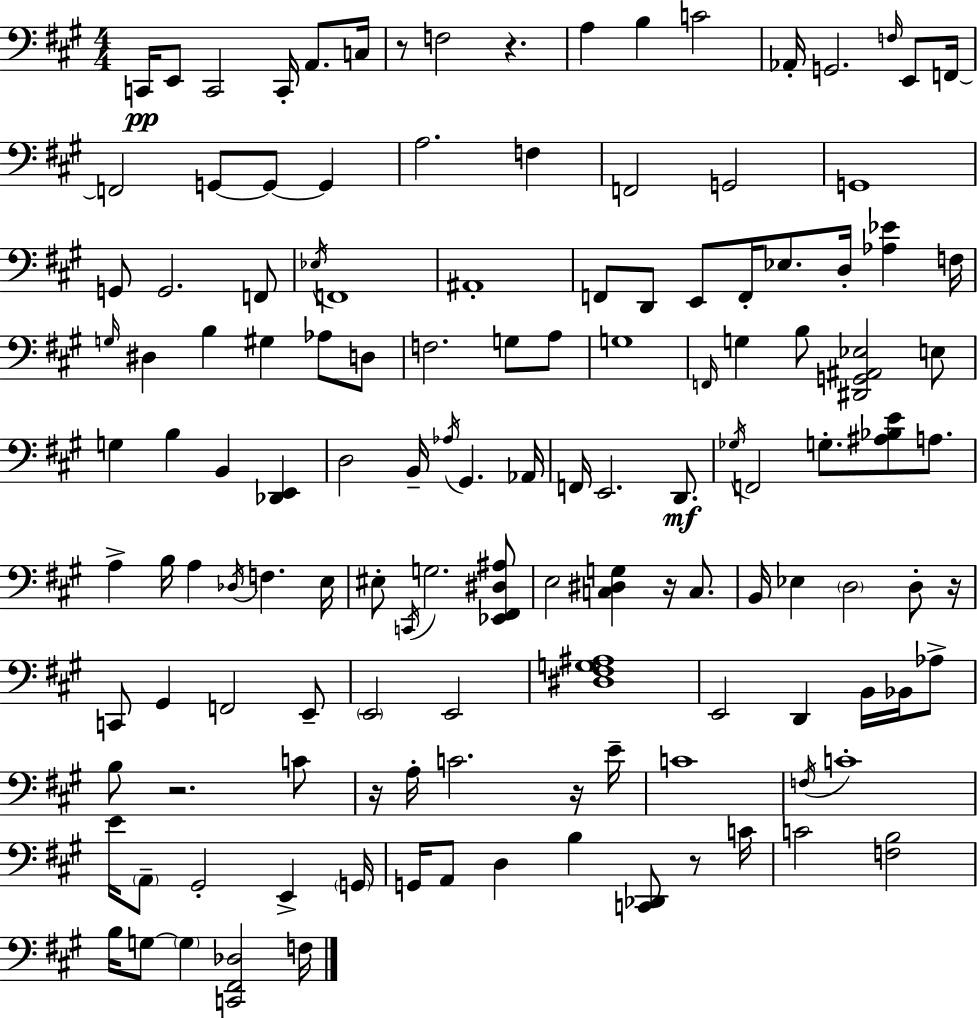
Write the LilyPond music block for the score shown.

{
  \clef bass
  \numericTimeSignature
  \time 4/4
  \key a \major
  c,16\pp e,8 c,2 c,16-. a,8. c16 | r8 f2 r4. | a4 b4 c'2 | aes,16-. g,2. \grace { f16 } e,8 f,16~ | \break f,2 g,8~ g,8~ g,4 | a2. f4 | f,2 g,2 | g,1 | \break g,8 g,2. f,8 | \acciaccatura { ees16 } f,1 | ais,1-. | f,8 d,8 e,8 f,16-. ees8. d16-. <aes ees'>4 f16 | \break \grace { g16 } dis4 b4 gis4 aes8 d8 | f2. g8 a8 | g1 | \grace { f,16 } g4 b8 <dis, g, ais, ees>2 e8 | \break g4 b4 b,4 <des, e,>4 | d2 b,16-- \acciaccatura { aes16 } gis,4. aes,16 | f,16 e,2. d,8.\mf | \acciaccatura { ges16 } f,2 g8.-. <ais bes e'>8 a8. | \break a4-> b16 a4 \acciaccatura { des16 } f4. e16 | eis8-. \acciaccatura { c,16 } g2. <ees, fis, dis ais>8 | e2 <c dis g>4 r16 c8. | b,16 ees4 \parenthesize d2 d8-. r16 | \break c,8 gis,4 f,2 e,8-- | \parenthesize e,2 e,2 | <dis fis g ais>1 | e,2 d,4 b,16 bes,16 aes8-> | \break b8 r2. c'8 | r16 a16-. c'2. r16 e'16-- | c'1 | \acciaccatura { f16 } c'1-. | \break e'16 \parenthesize a,8-- gis,2-. e,4-> \parenthesize g,16 | g,16 a,8 d4 b4 <c, des,>8 r8 c'16 | c'2 <f b>2 | b16 g8~ \parenthesize g4 <c, fis, des>2 f16 | \break \bar "|."
}